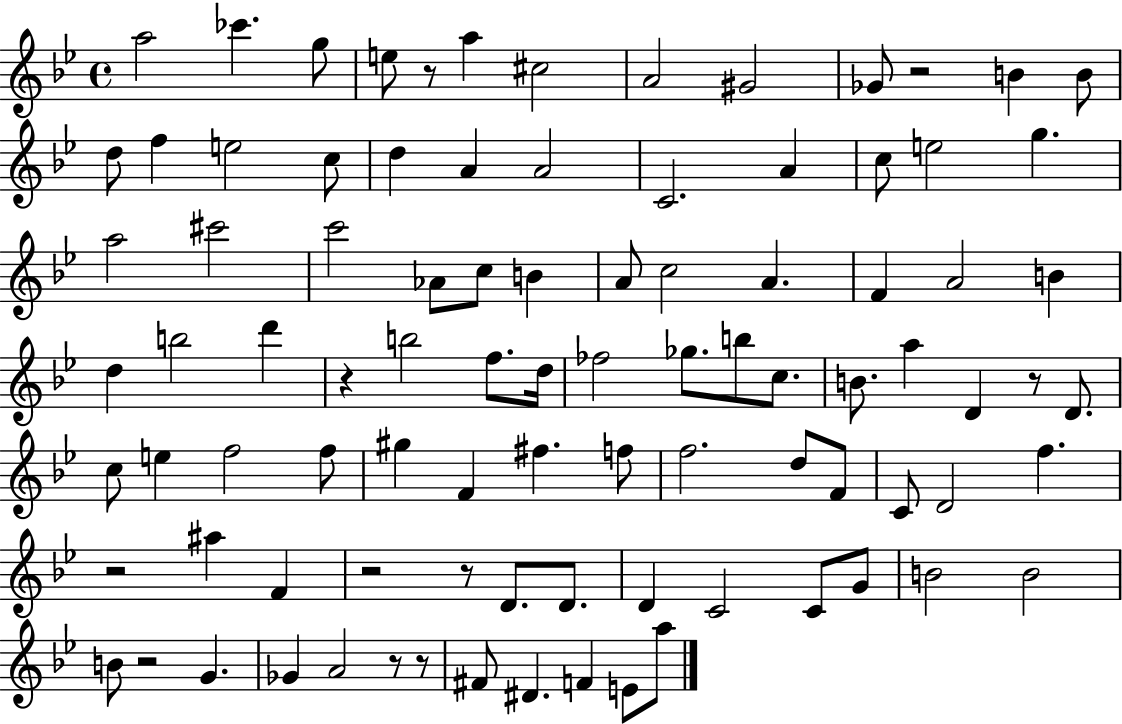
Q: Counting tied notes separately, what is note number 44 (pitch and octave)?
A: B5